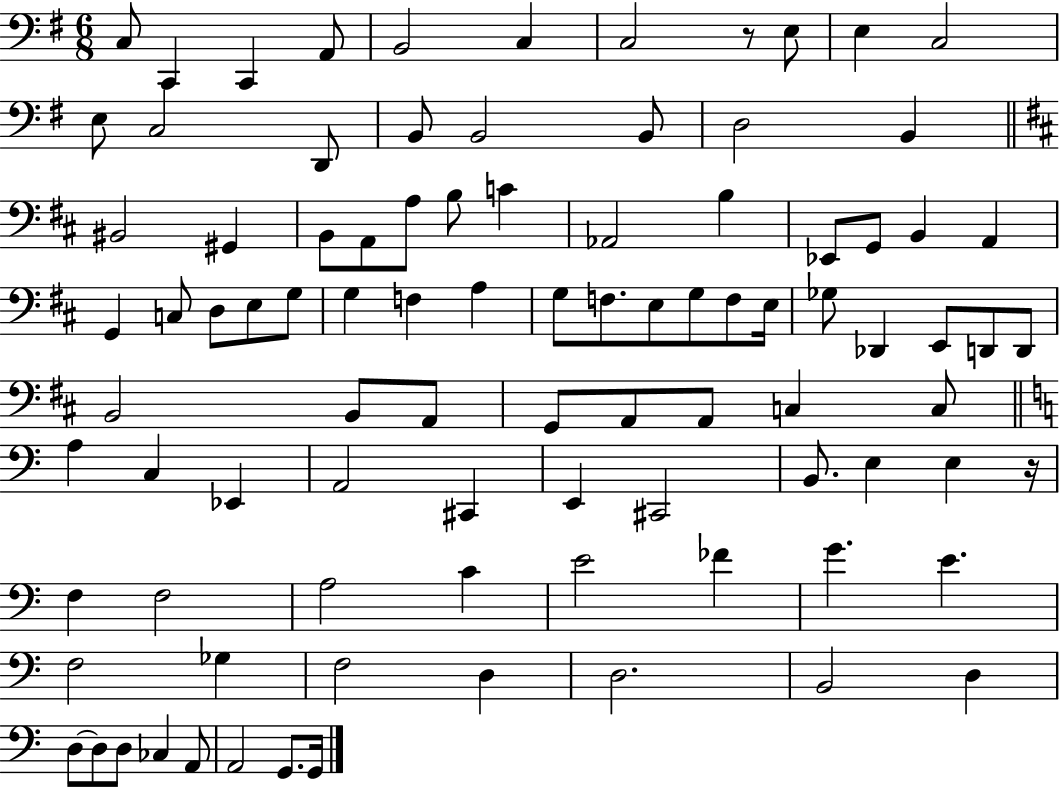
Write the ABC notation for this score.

X:1
T:
M:6/8
L:1/8
K:G clef=bass
C, C,,2 C,,2 A,, | B,,4 C,2 | C,4 z E, | E,2 C,4 |
E, C,4 D,, | B,, B,,4 B,, | D,4 B,,2 ||
K:D clef=bass
^B,,4 ^G,,2 | B,, A,, A, B, =C2 | _A,,4 B,2 | _E,, G,, B,,2 A,,2 |
G,,2 =C, D, E, G, | G,2 =F,2 A,2 | G, =F,3/2 E, G, =F, E,/2 | _G, _D,,2 E,, =D,, =D,, |
B,,4 B,, A,, | G,, A,, A,, =C,2 =C, ||
K:C clef=bass
A,2 C,2 _E,,2 | A,,4 ^C,,2 | E,,2 ^C,,4 | B,,3/2 E,2 E,2 z/2 |
F,2 F,4 | A,4 C2 | E4 _F2 | G3 E3 |
F,4 _G,2 | F,4 D,2 | D,6 | B,,4 D,2 |
D,- D, D, _C,2 A,, | A,,4 G,,3/2 G,,/2 |]